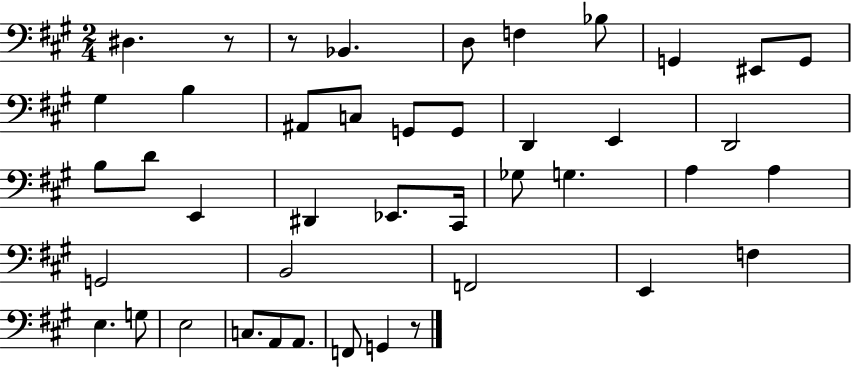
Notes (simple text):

D#3/q. R/e R/e Bb2/q. D3/e F3/q Bb3/e G2/q E#2/e G2/e G#3/q B3/q A#2/e C3/e G2/e G2/e D2/q E2/q D2/h B3/e D4/e E2/q D#2/q Eb2/e. C#2/s Gb3/e G3/q. A3/q A3/q G2/h B2/h F2/h E2/q F3/q E3/q. G3/e E3/h C3/e. A2/e A2/e. F2/e G2/q R/e